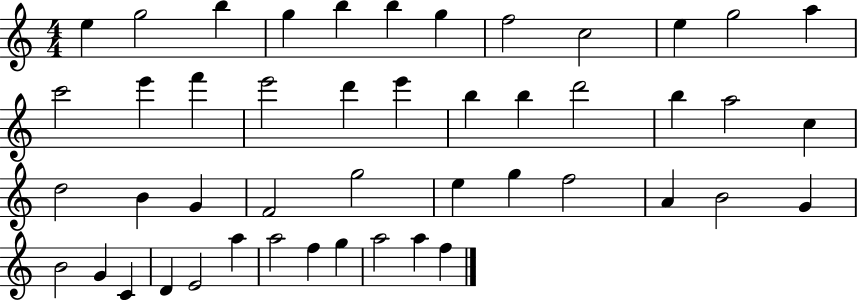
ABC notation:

X:1
T:
M:4/4
L:1/8
K:C
e2 g4 b2 | g2 b2 b2 g2 | f4 c4 | e2 g4 a2 |
c'4 e'2 f'2 | e'4 d'2 e'2 | b2 b2 d'4 | b2 a4 c2 |
d4 B2 G2 | F4 g4 | e2 g2 f4 | A2 B4 G2 |
B4 G2 C2 | D2 E4 a2 | a4 f2 g2 | a4 a2 f2 |]